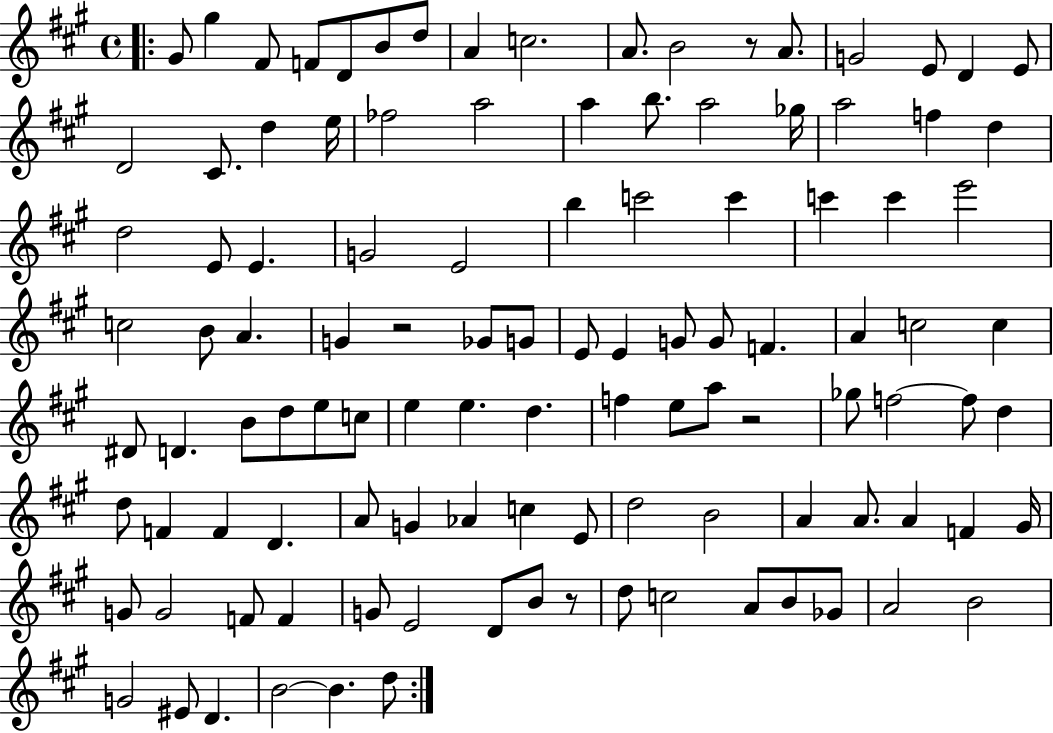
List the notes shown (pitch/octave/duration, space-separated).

G#4/e G#5/q F#4/e F4/e D4/e B4/e D5/e A4/q C5/h. A4/e. B4/h R/e A4/e. G4/h E4/e D4/q E4/e D4/h C#4/e. D5/q E5/s Fb5/h A5/h A5/q B5/e. A5/h Gb5/s A5/h F5/q D5/q D5/h E4/e E4/q. G4/h E4/h B5/q C6/h C6/q C6/q C6/q E6/h C5/h B4/e A4/q. G4/q R/h Gb4/e G4/e E4/e E4/q G4/e G4/e F4/q. A4/q C5/h C5/q D#4/e D4/q. B4/e D5/e E5/e C5/e E5/q E5/q. D5/q. F5/q E5/e A5/e R/h Gb5/e F5/h F5/e D5/q D5/e F4/q F4/q D4/q. A4/e G4/q Ab4/q C5/q E4/e D5/h B4/h A4/q A4/e. A4/q F4/q G#4/s G4/e G4/h F4/e F4/q G4/e E4/h D4/e B4/e R/e D5/e C5/h A4/e B4/e Gb4/e A4/h B4/h G4/h E#4/e D4/q. B4/h B4/q. D5/e